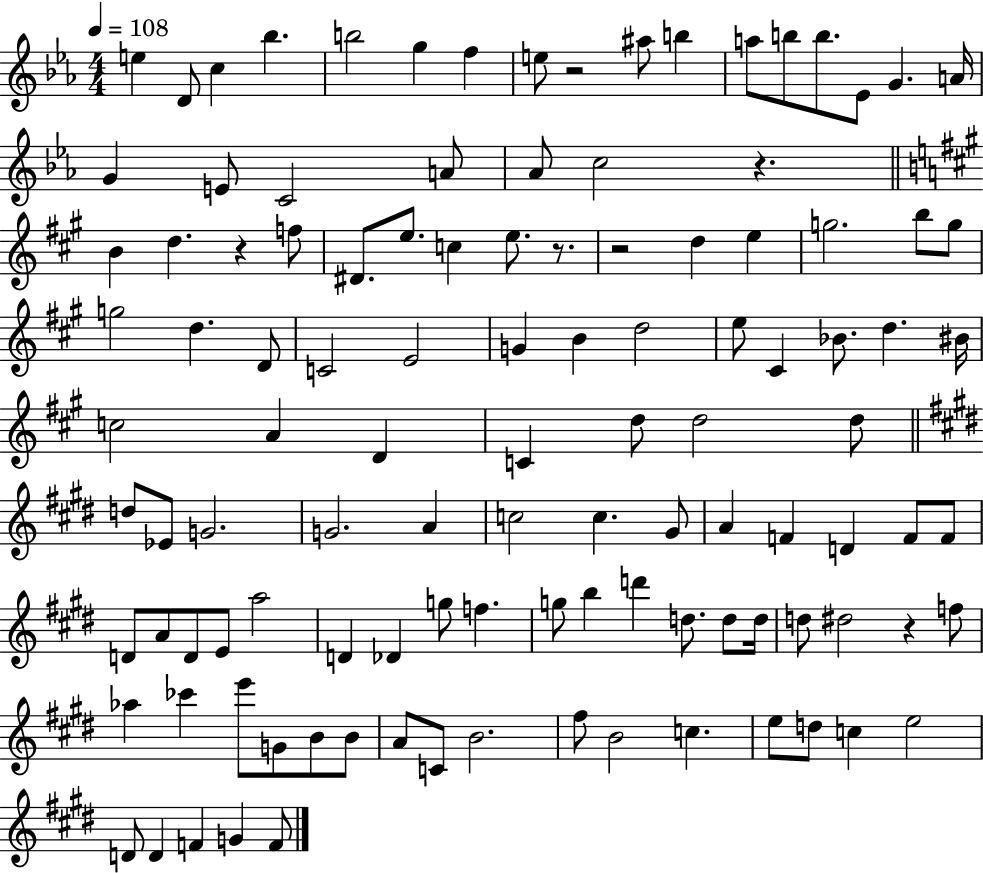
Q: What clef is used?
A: treble